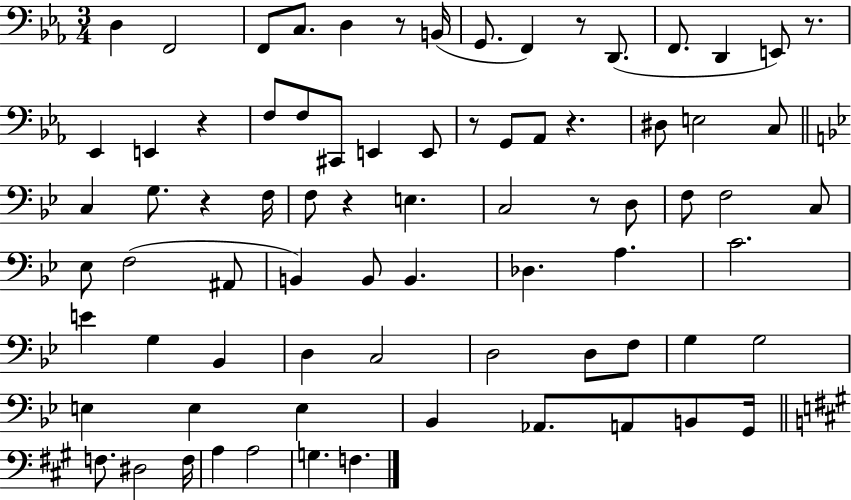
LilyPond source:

{
  \clef bass
  \numericTimeSignature
  \time 3/4
  \key ees \major
  d4 f,2 | f,8 c8. d4 r8 b,16( | g,8. f,4) r8 d,8.( | f,8. d,4 e,8) r8. | \break ees,4 e,4 r4 | f8 f8 cis,8 e,4 e,8 | r8 g,8 aes,8 r4. | dis8 e2 c8 | \break \bar "||" \break \key bes \major c4 g8. r4 f16 | f8 r4 e4. | c2 r8 d8 | f8 f2 c8 | \break ees8 f2( ais,8 | b,4) b,8 b,4. | des4. a4. | c'2. | \break e'4 g4 bes,4 | d4 c2 | d2 d8 f8 | g4 g2 | \break e4 e4 e4 | bes,4 aes,8. a,8 b,8 g,16 | \bar "||" \break \key a \major f8. dis2 f16 | a4 a2 | g4. f4. | \bar "|."
}